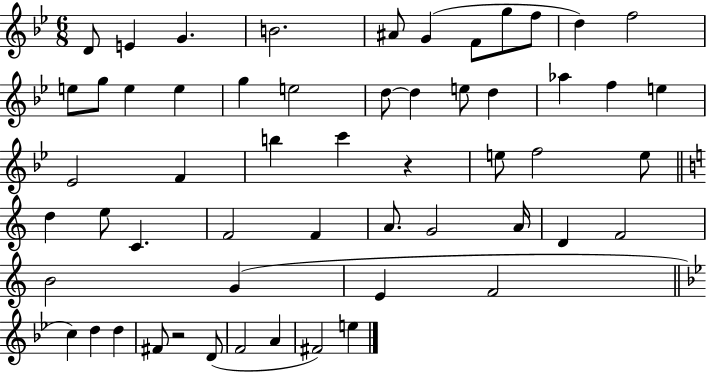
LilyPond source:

{
  \clef treble
  \numericTimeSignature
  \time 6/8
  \key bes \major
  d'8 e'4 g'4. | b'2. | ais'8 g'4( f'8 g''8 f''8 | d''4) f''2 | \break e''8 g''8 e''4 e''4 | g''4 e''2 | d''8~ d''4 e''8 d''4 | aes''4 f''4 e''4 | \break ees'2 f'4 | b''4 c'''4 r4 | e''8 f''2 e''8 | \bar "||" \break \key a \minor d''4 e''8 c'4. | f'2 f'4 | a'8. g'2 a'16 | d'4 f'2 | \break b'2 g'4( | e'4 f'2 | \bar "||" \break \key g \minor c''4) d''4 d''4 | fis'8 r2 d'8( | f'2 a'4 | fis'2) e''4 | \break \bar "|."
}